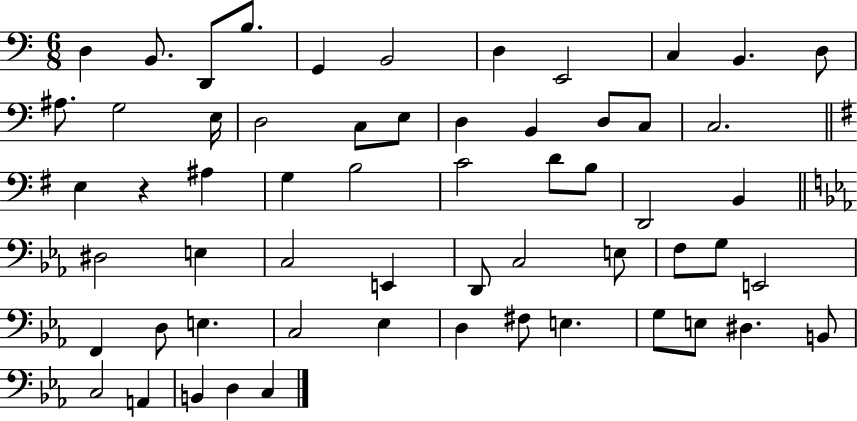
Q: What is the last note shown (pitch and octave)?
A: C3